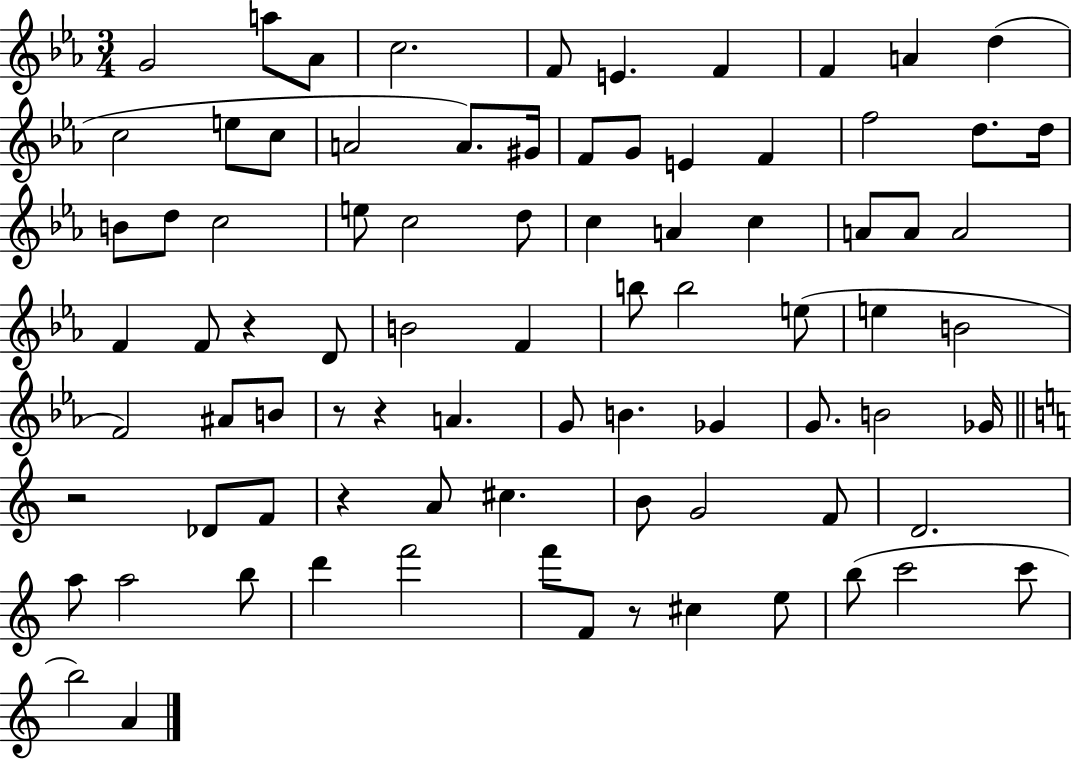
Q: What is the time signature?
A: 3/4